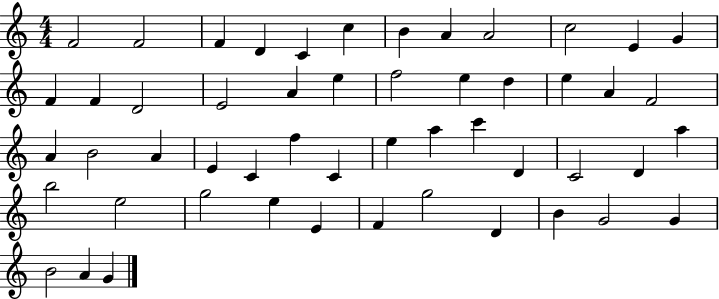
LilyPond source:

{
  \clef treble
  \numericTimeSignature
  \time 4/4
  \key c \major
  f'2 f'2 | f'4 d'4 c'4 c''4 | b'4 a'4 a'2 | c''2 e'4 g'4 | \break f'4 f'4 d'2 | e'2 a'4 e''4 | f''2 e''4 d''4 | e''4 a'4 f'2 | \break a'4 b'2 a'4 | e'4 c'4 f''4 c'4 | e''4 a''4 c'''4 d'4 | c'2 d'4 a''4 | \break b''2 e''2 | g''2 e''4 e'4 | f'4 g''2 d'4 | b'4 g'2 g'4 | \break b'2 a'4 g'4 | \bar "|."
}